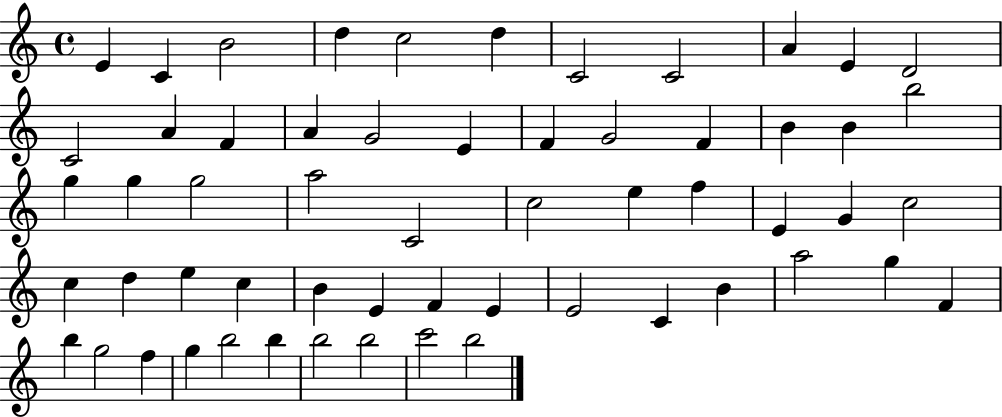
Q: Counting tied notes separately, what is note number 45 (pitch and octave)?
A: B4